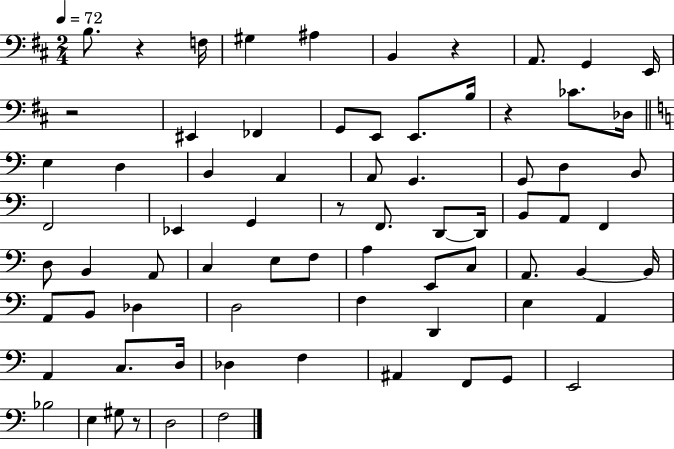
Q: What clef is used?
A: bass